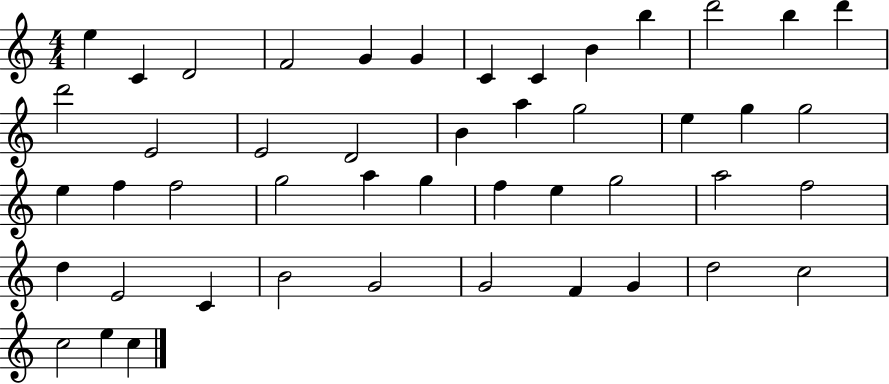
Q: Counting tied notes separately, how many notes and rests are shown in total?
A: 47